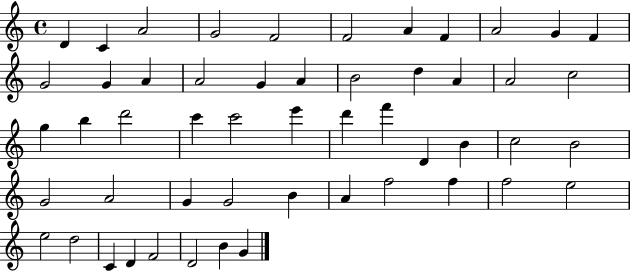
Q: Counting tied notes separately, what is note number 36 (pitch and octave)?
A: A4